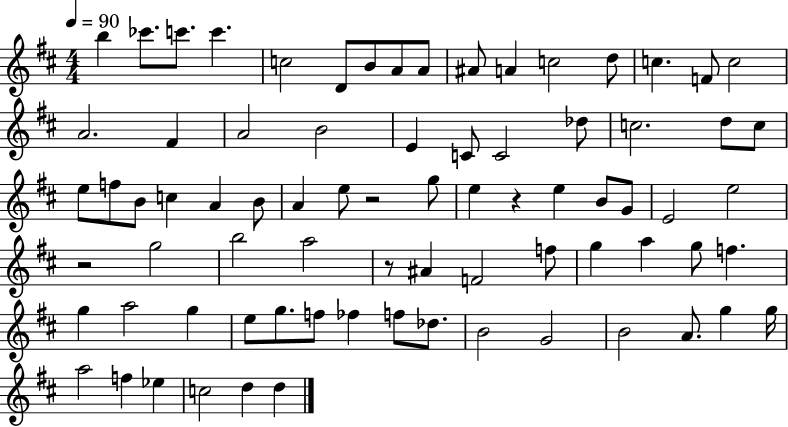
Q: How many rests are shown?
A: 4